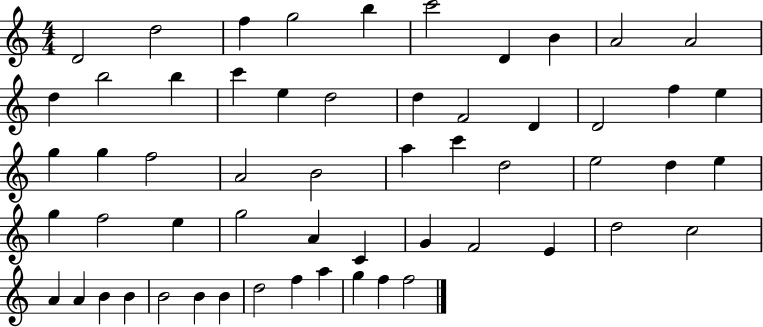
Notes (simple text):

D4/h D5/h F5/q G5/h B5/q C6/h D4/q B4/q A4/h A4/h D5/q B5/h B5/q C6/q E5/q D5/h D5/q F4/h D4/q D4/h F5/q E5/q G5/q G5/q F5/h A4/h B4/h A5/q C6/q D5/h E5/h D5/q E5/q G5/q F5/h E5/q G5/h A4/q C4/q G4/q F4/h E4/q D5/h C5/h A4/q A4/q B4/q B4/q B4/h B4/q B4/q D5/h F5/q A5/q G5/q F5/q F5/h